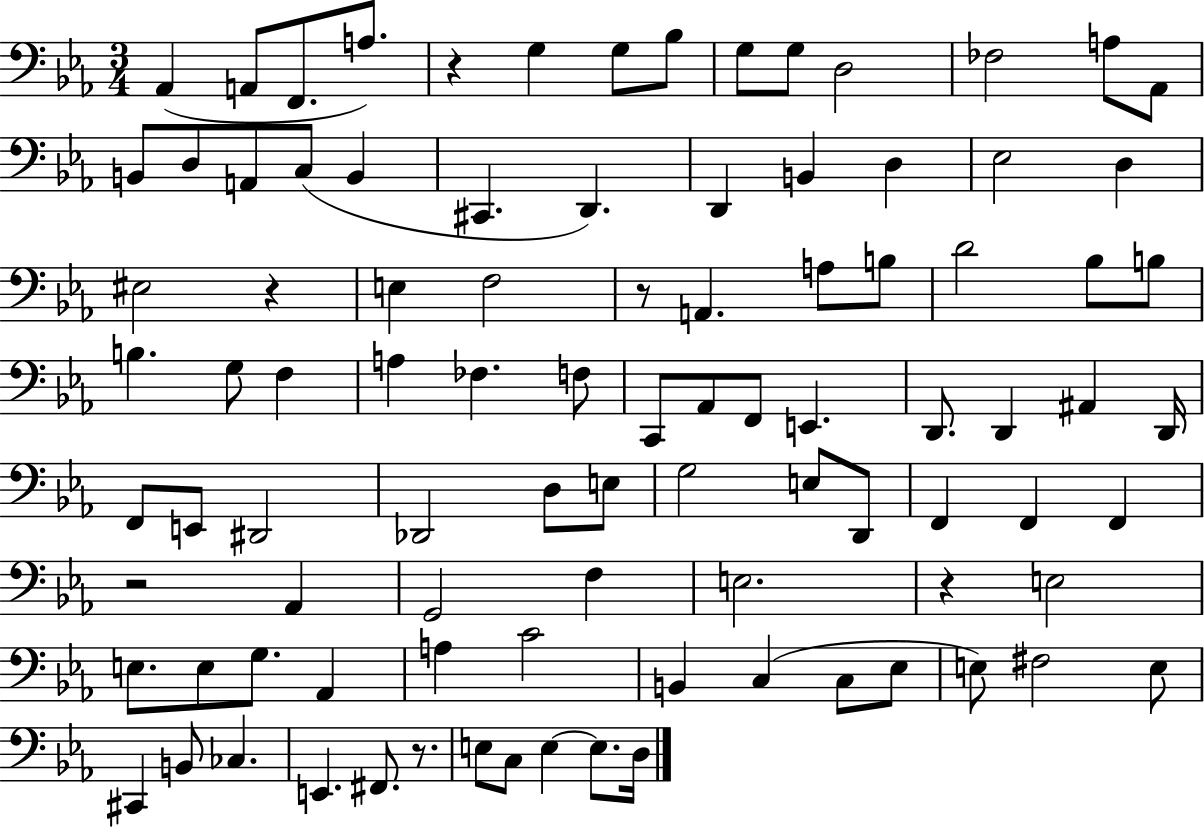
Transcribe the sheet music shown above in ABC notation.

X:1
T:
M:3/4
L:1/8
K:Eb clef=bass
(A,,2 =A,, F,,3/2 =A,3/2) | z2 G,2 G, B, | G, G, D,4 | _F,4 =A, _A,, |
=B,, D, =A,, (C, =B,,2 | ^C,,3 D,,3) | D,,2 =B,,2 D,2 | E,4 D,2 |
^E,4 z2 | =E,2 F,4 | z =A,,3 =A, =B, | D4 B, =B, |
=B,3 G, F,2 | =A,2 _F,3 =F, | C,, A,, F,, =E,,3 | D,,3/2 D,,2 ^A,,2 D,,/2 |
F,, =E,, ^D,,4 | _D,,4 =D, =E, | G,4 =E, D,, | F,,2 F,,2 F,,2 |
z4 A,,2 | G,,4 F,2 | =E,6 | z2 =E,4 |
=E,3/2 =E, G,3/2 A,,2 | =A,2 C4 | =B,,2 (C,2 C, E, | =E,) ^F,4 =E, |
^C,,2 =B,, _C,3 | =E,,3 ^F,,3/2 z3/2 | =E, C, =E,2- =E,3/2 D,/2 |]